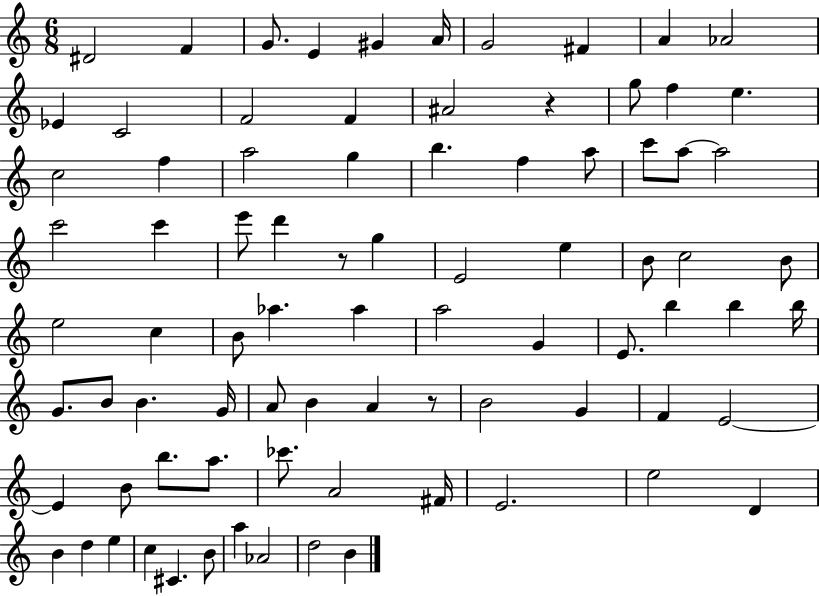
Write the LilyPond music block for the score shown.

{
  \clef treble
  \numericTimeSignature
  \time 6/8
  \key c \major
  dis'2 f'4 | g'8. e'4 gis'4 a'16 | g'2 fis'4 | a'4 aes'2 | \break ees'4 c'2 | f'2 f'4 | ais'2 r4 | g''8 f''4 e''4. | \break c''2 f''4 | a''2 g''4 | b''4. f''4 a''8 | c'''8 a''8~ a''2 | \break c'''2 c'''4 | e'''8 d'''4 r8 g''4 | e'2 e''4 | b'8 c''2 b'8 | \break e''2 c''4 | b'8 aes''4. aes''4 | a''2 g'4 | e'8. b''4 b''4 b''16 | \break g'8. b'8 b'4. g'16 | a'8 b'4 a'4 r8 | b'2 g'4 | f'4 e'2~ | \break e'4 b'8 b''8. a''8. | ces'''8. a'2 fis'16 | e'2. | e''2 d'4 | \break b'4 d''4 e''4 | c''4 cis'4. b'8 | a''4 aes'2 | d''2 b'4 | \break \bar "|."
}